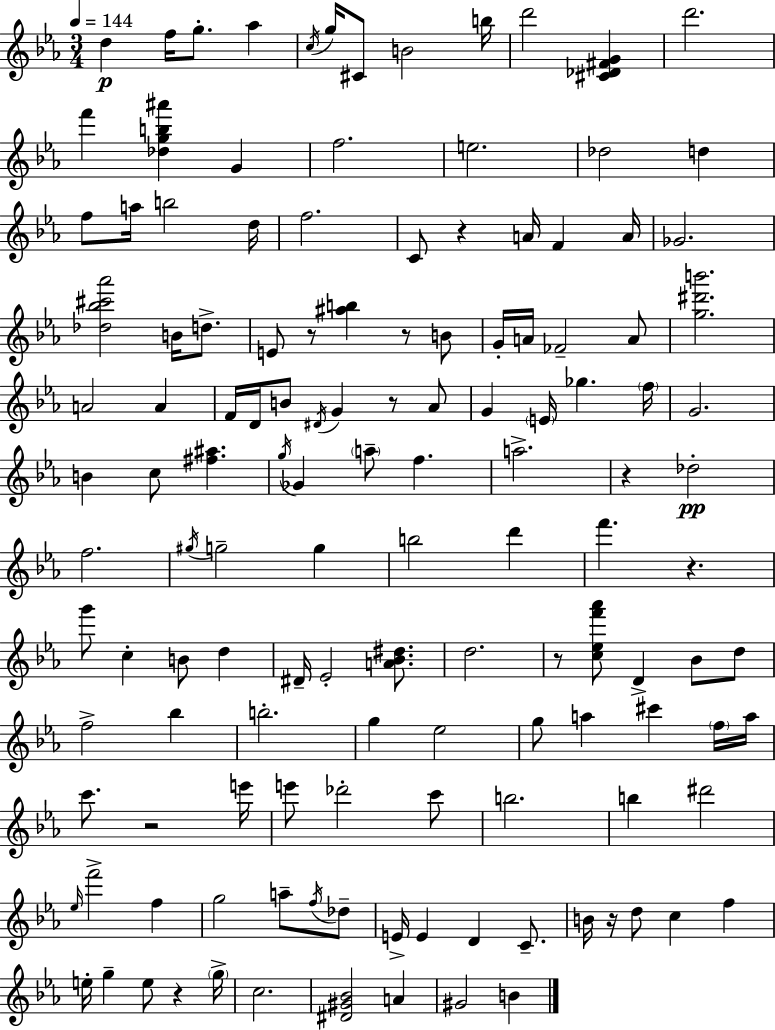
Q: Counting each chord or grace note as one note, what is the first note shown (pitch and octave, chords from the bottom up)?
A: D5